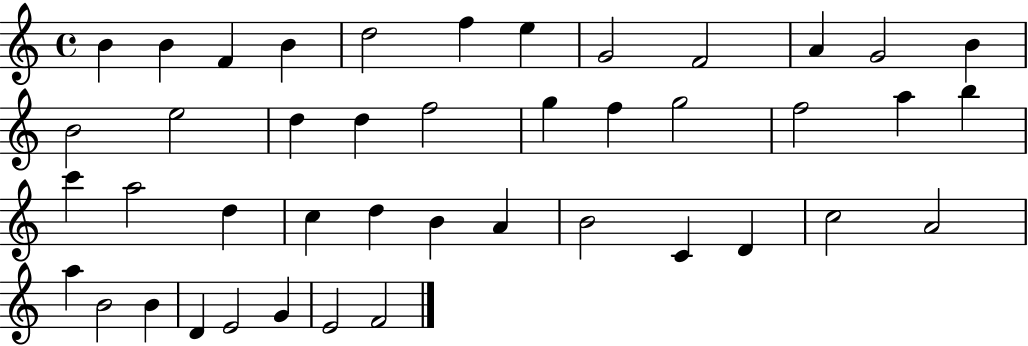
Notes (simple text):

B4/q B4/q F4/q B4/q D5/h F5/q E5/q G4/h F4/h A4/q G4/h B4/q B4/h E5/h D5/q D5/q F5/h G5/q F5/q G5/h F5/h A5/q B5/q C6/q A5/h D5/q C5/q D5/q B4/q A4/q B4/h C4/q D4/q C5/h A4/h A5/q B4/h B4/q D4/q E4/h G4/q E4/h F4/h